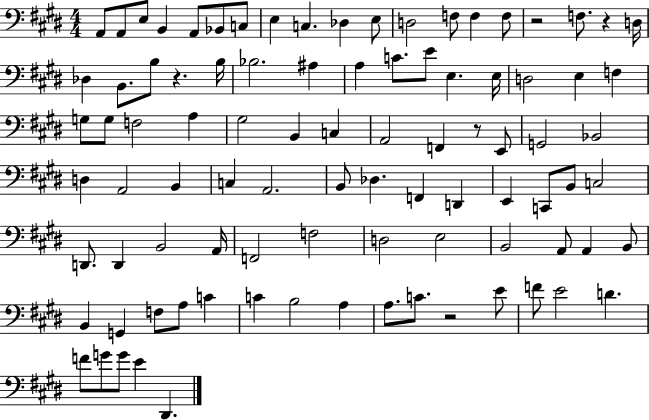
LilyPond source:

{
  \clef bass
  \numericTimeSignature
  \time 4/4
  \key e \major
  a,8 a,8 e8 b,4 a,8 bes,8 c8 | e4 c4. des4 e8 | d2 f8 f4 f8 | r2 f8. r4 d16 | \break des4 b,8. b8 r4. b16 | bes2. ais4 | a4 c'8. e'8 e4. e16 | d2 e4 f4 | \break g8 g8 f2 a4 | gis2 b,4 c4 | a,2 f,4 r8 e,8 | g,2 bes,2 | \break d4 a,2 b,4 | c4 a,2. | b,8 des4. f,4 d,4 | e,4 c,8 b,8 c2 | \break d,8. d,4 b,2 a,16 | f,2 f2 | d2 e2 | b,2 a,8 a,4 b,8 | \break b,4 g,4 f8 a8 c'4 | c'4 b2 a4 | a8. c'8. r2 e'8 | f'8 e'2 d'4. | \break f'8 g'8 g'8 e'4 dis,4. | \bar "|."
}